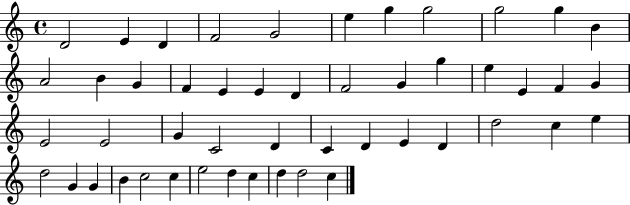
X:1
T:
M:C
L:1/8
K:C
D4 E2 D2 | F4 G4 | e2 g2 g4 | g4 g2 B2 |
A4 B2 G2 | F2 E2 E2 D2 | F4 G2 g2 | e2 E2 F2 G2 |
E4 E4 | G2 C4 D2 | C2 D2 E2 D2 | d4 c2 e2 |
d4 G2 G2 | B2 c4 c2 | e4 d2 c2 | d2 d4 c2 |]